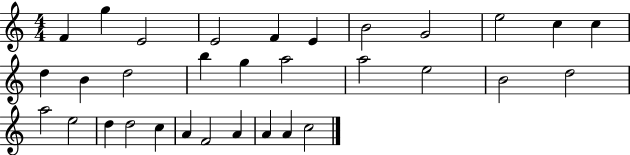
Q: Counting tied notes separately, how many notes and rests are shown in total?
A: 32